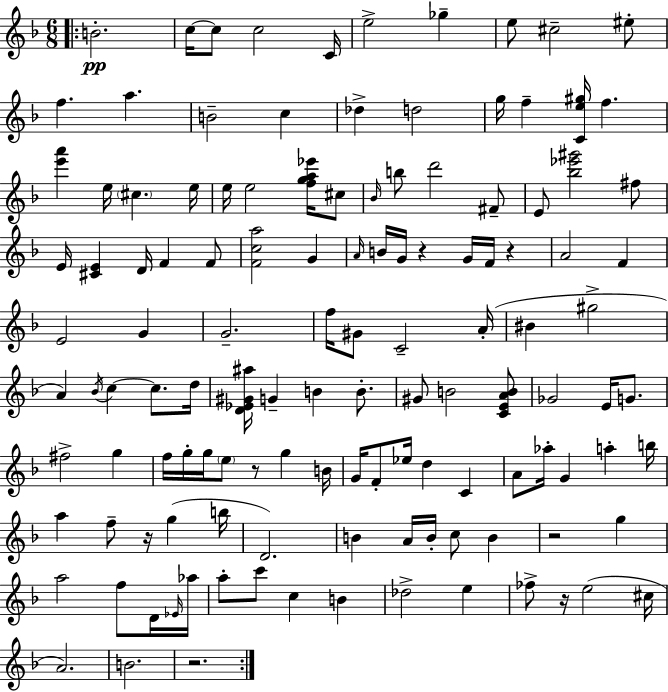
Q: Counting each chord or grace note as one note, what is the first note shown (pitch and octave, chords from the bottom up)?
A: B4